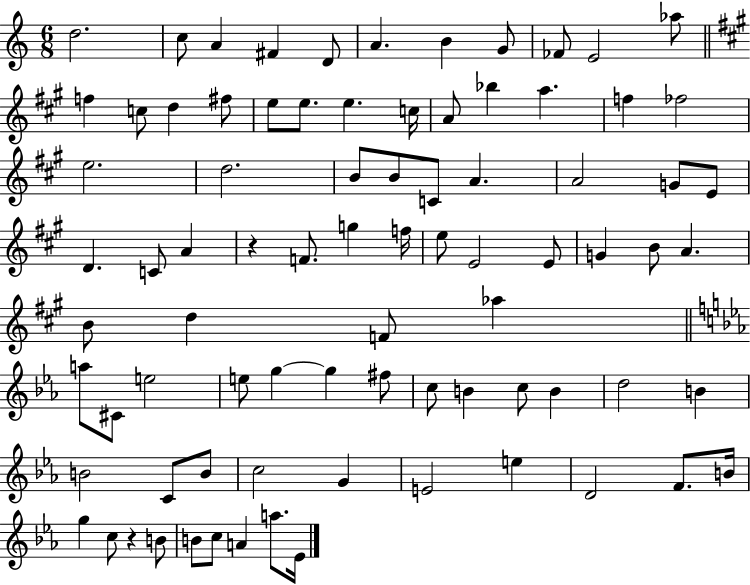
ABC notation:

X:1
T:
M:6/8
L:1/8
K:C
d6 | c A2 ^F2 D | A3 B2 G | _F E4 _a ||
K:A
=f2 =c d2 ^f | e e3/2 e3 =c/2 | A _b2 a3 | =f2 _f4 |
e6 | d6 | B B =C A3 | A4 =G E |
D3 =C A2 | z2 =F3/2 =g2 =f/2 | e E4 E | =G2 B A3 |
B d2 =F _a2 ||
K:Eb
=a ^C =e4 | =e g2- g2 ^f | c =B2 c =B2 | d4 =B2 |
=B4 C =B | c4 G2 | =E4 =e2 | D4 F3/2 =B/2 |
g2 c z2 =B | =B c =A2 =a3/2 E/2 |]